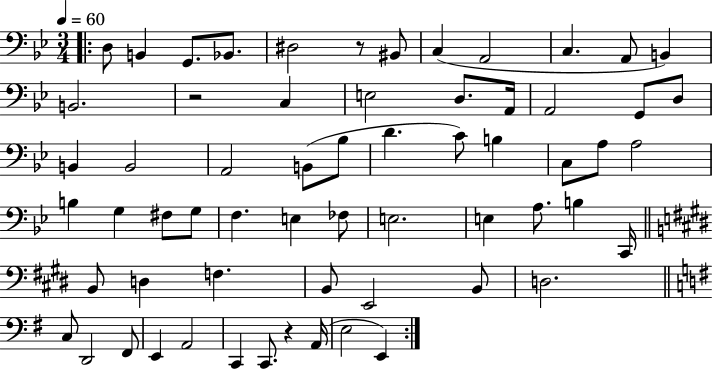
D3/e B2/q G2/e. Bb2/e. D#3/h R/e B#2/e C3/q A2/h C3/q. A2/e B2/q B2/h. R/h C3/q E3/h D3/e. A2/s A2/h G2/e D3/e B2/q B2/h A2/h B2/e Bb3/e D4/q. C4/e B3/q C3/e A3/e A3/h B3/q G3/q F#3/e G3/e F3/q. E3/q Fb3/e E3/h. E3/q A3/e. B3/q C2/s B2/e D3/q F3/q. B2/e E2/h B2/e D3/h. C3/e D2/h F#2/e E2/q A2/h C2/q C2/e. R/q A2/s E3/h E2/q